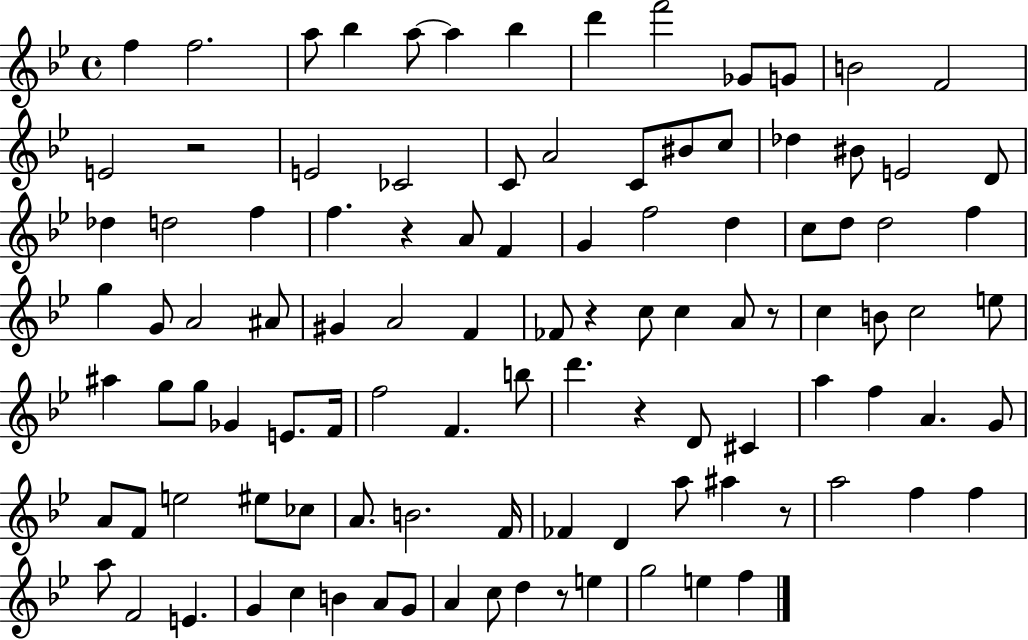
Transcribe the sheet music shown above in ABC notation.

X:1
T:
M:C
L:1/8
K:Bb
f2 f6 | a b2 a- a2 b2 | d'2 f'4 _G =G | =B4 F4 |
=E4 z4 | =E4 _C4 | C A4 C ^B c | _d2 ^B =E4 =D |
_d2 =d4 f2 | f3 z2 A F2 | G2 f4 d2 | c d d4 f2 |
g2 G A4 ^A | ^G2 A4 F2 | _F z2 c c2 A z | c2 =B c4 =e |
^a2 g g _G2 =E3/2 F/2 | f4 F3 =b | d'3 z2 D ^C2 | a2 f2 A3 G |
A F =e4 ^e _c | A3/2 =B6 F/2 | _F2 D2 a ^a2 z | a4 f2 f2 |
a F4 =E3 | G2 c2 =B2 A G | A2 c d2 z =e2 | g4 =e2 f2 |]